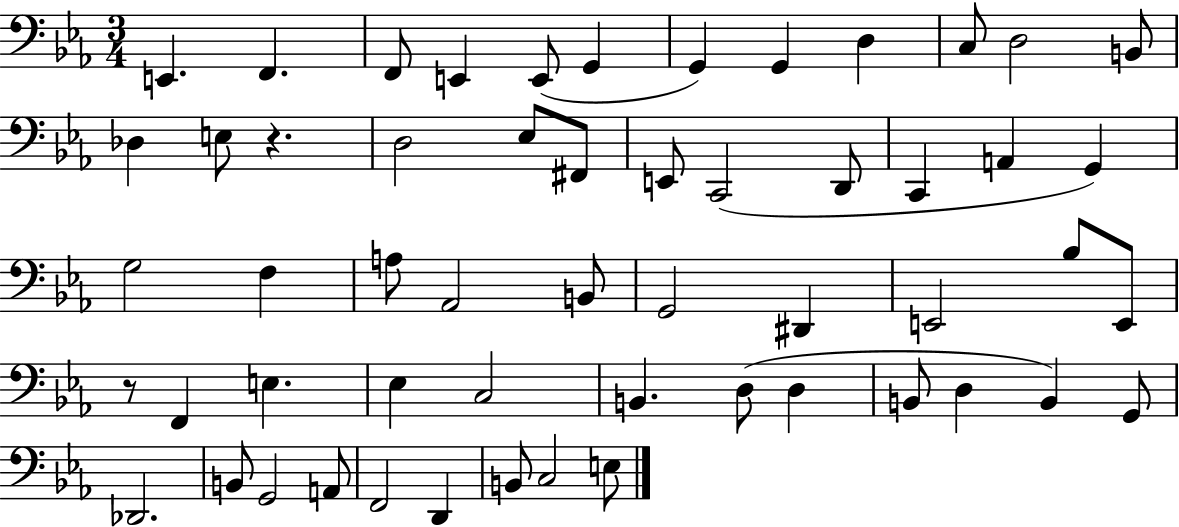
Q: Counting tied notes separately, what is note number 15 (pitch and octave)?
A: D3